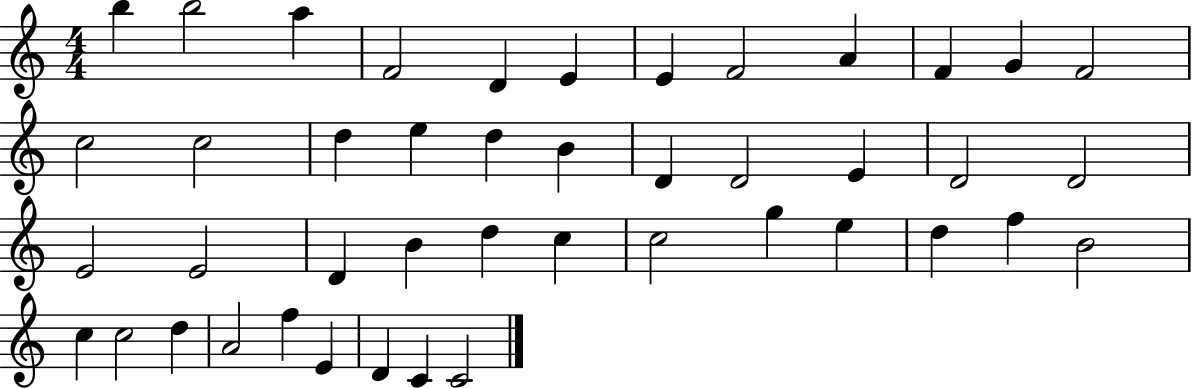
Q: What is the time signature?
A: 4/4